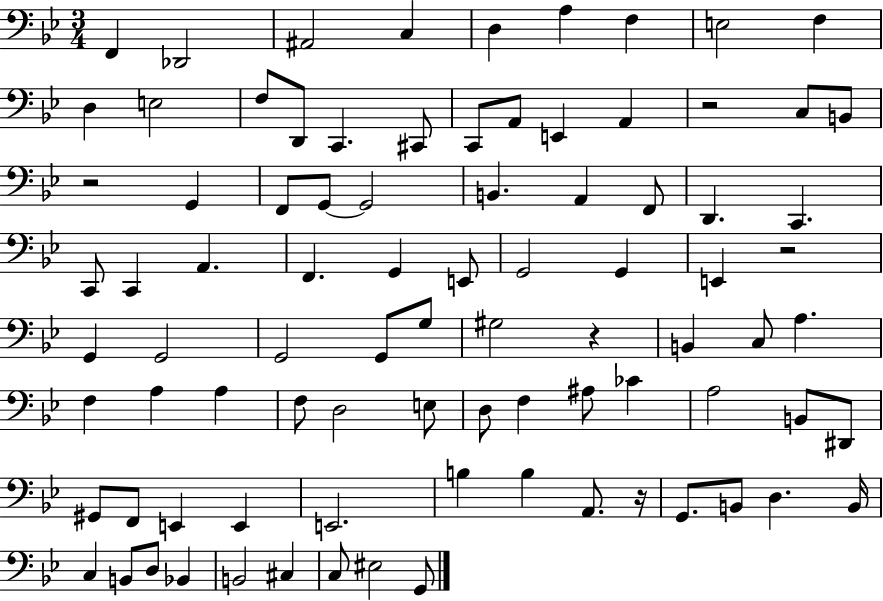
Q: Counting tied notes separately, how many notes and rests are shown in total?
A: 87